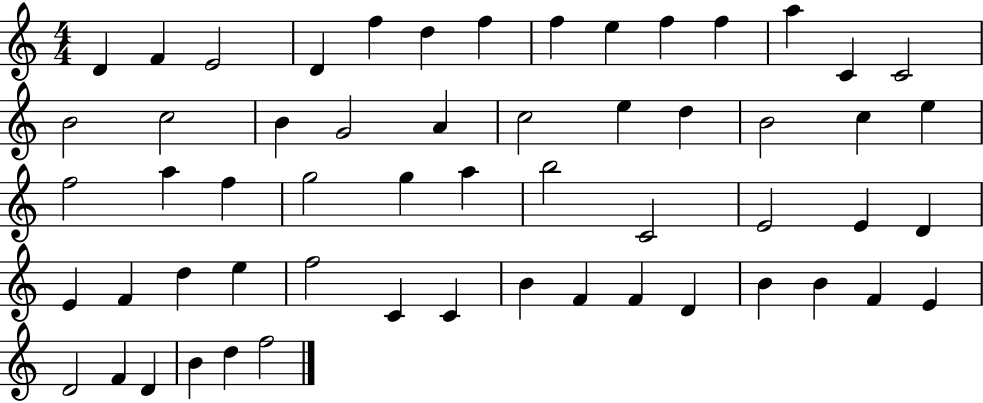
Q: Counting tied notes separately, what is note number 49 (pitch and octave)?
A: B4